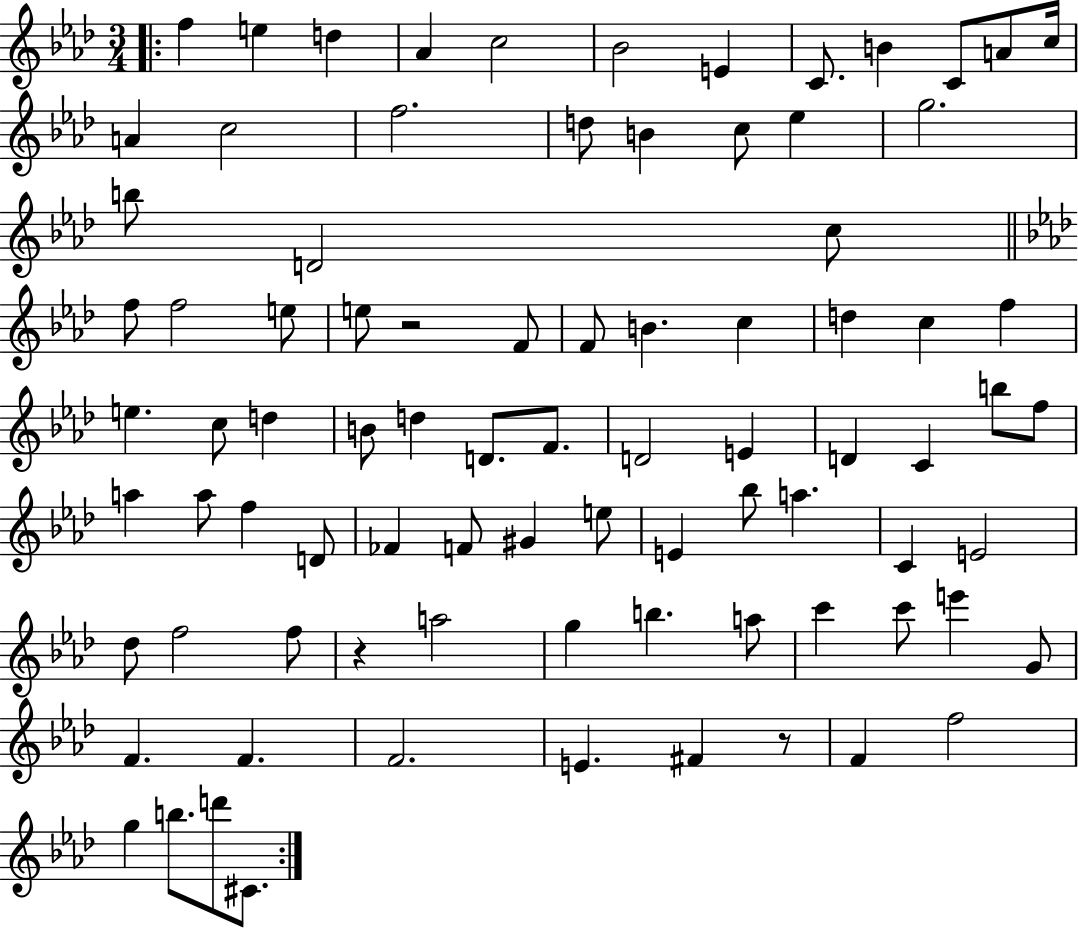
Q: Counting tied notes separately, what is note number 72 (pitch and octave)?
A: F4